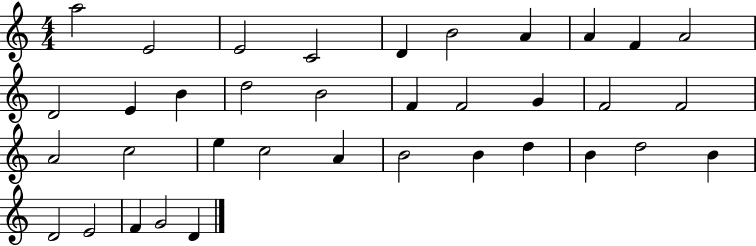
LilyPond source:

{
  \clef treble
  \numericTimeSignature
  \time 4/4
  \key c \major
  a''2 e'2 | e'2 c'2 | d'4 b'2 a'4 | a'4 f'4 a'2 | \break d'2 e'4 b'4 | d''2 b'2 | f'4 f'2 g'4 | f'2 f'2 | \break a'2 c''2 | e''4 c''2 a'4 | b'2 b'4 d''4 | b'4 d''2 b'4 | \break d'2 e'2 | f'4 g'2 d'4 | \bar "|."
}